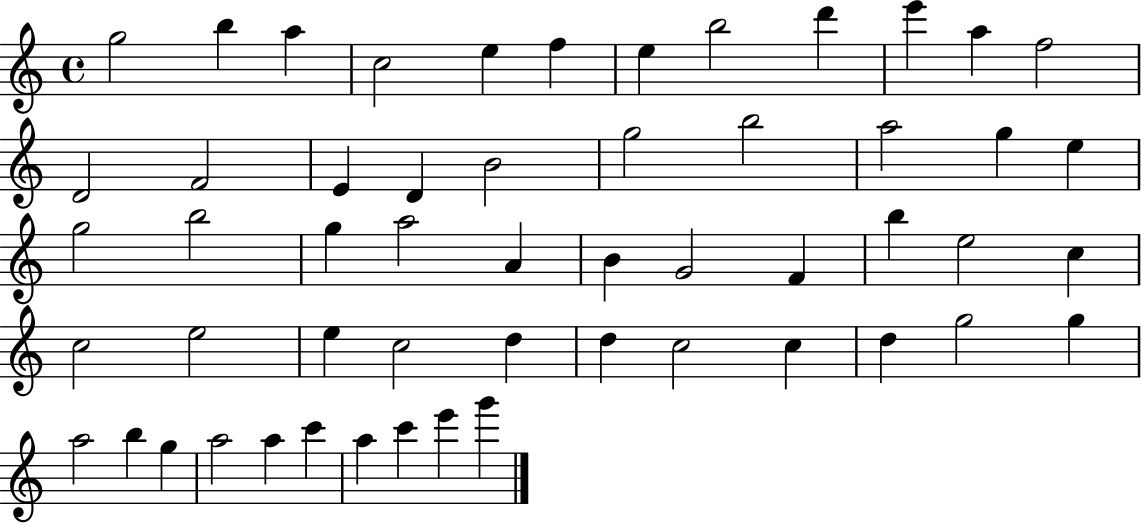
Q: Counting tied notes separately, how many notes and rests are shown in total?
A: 54